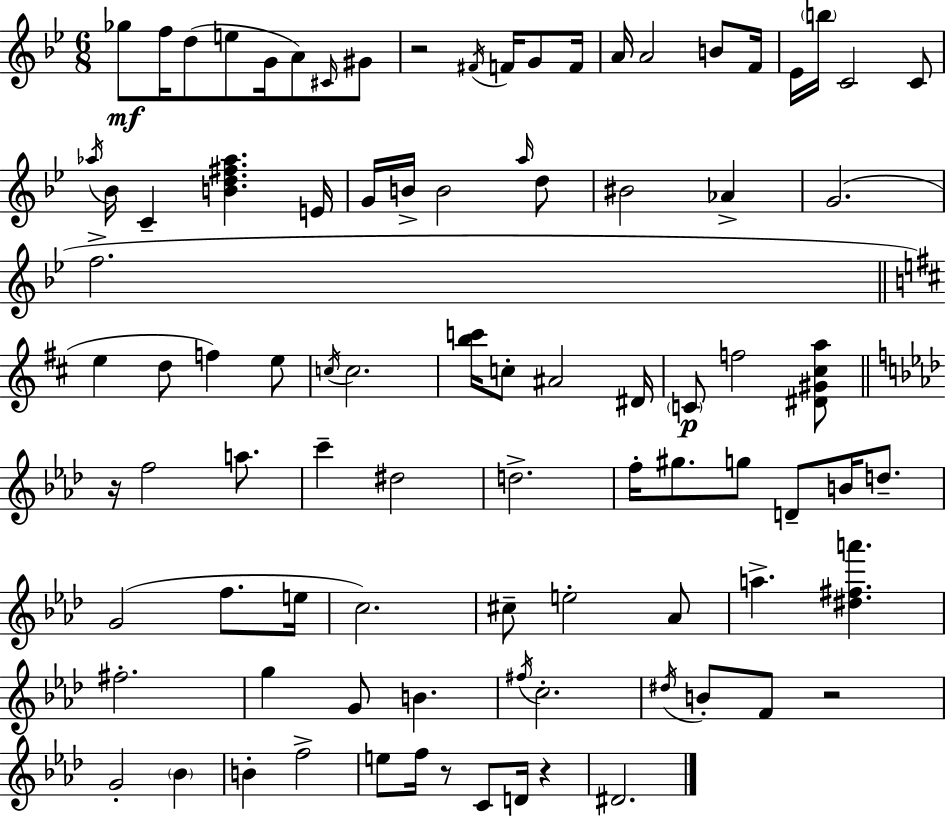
Gb5/e F5/s D5/e E5/e G4/s A4/e {C#4/s} G#4/e R/h {F#4/s} F4/s G4/e F4/s A4/s A4/h B4/e F4/s Eb4/s B5/s C4/h C4/e {Ab5/s} Bb4/s C4/q [B4,D5,F#5,Ab5]/q. E4/s G4/s B4/s B4/h {A5/s} D5/e B#4/h Ab4/q G4/h. F5/h. E5/q D5/e F5/q E5/e {C5/s} C5/h. [B5,C6]/s C5/e A#4/h D#4/s C4/e F5/h [D#4,G#4,C#5,A5]/e R/s F5/h A5/e. C6/q D#5/h D5/h. F5/s G#5/e. G5/e D4/e B4/s D5/e. G4/h F5/e. E5/s C5/h. C#5/e E5/h Ab4/e A5/q. [D#5,F#5,A6]/q. F#5/h. G5/q G4/e B4/q. {F#5/s} C5/h. {D#5/s} B4/e F4/e R/h G4/h Bb4/q B4/q F5/h E5/e F5/s R/e C4/e D4/s R/q D#4/h.